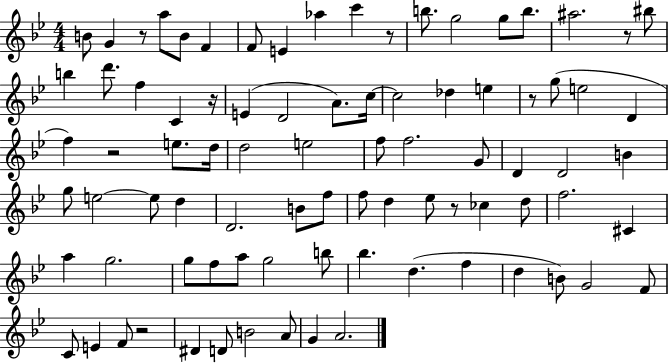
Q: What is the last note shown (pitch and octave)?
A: A4